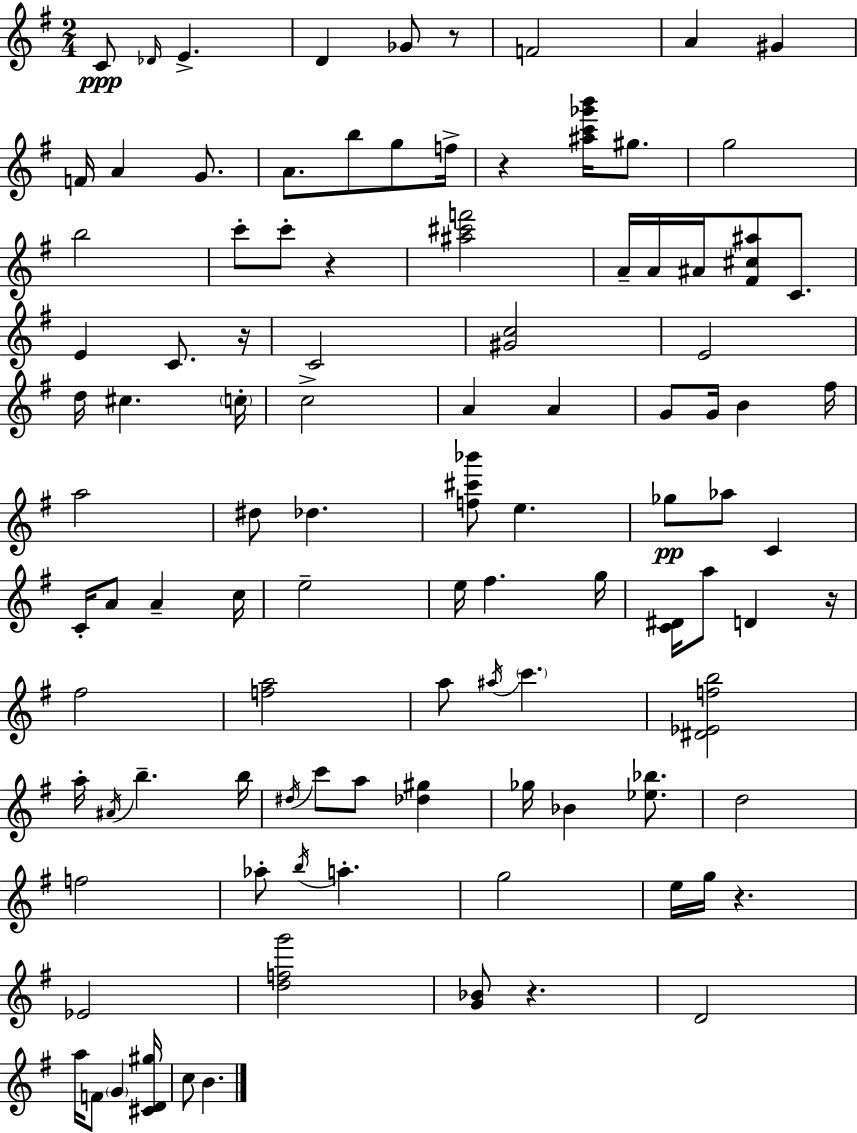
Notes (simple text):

C4/e {Db4/s} E4/q. D4/q Gb4/e R/e F4/h A4/q G#4/q F4/s A4/q G4/e. A4/e. B5/e G5/e F5/s R/q [A#5,C6,Gb6,B6]/s G#5/e. G5/h B5/h C6/e C6/e R/q [A#5,C#6,F6]/h A4/s A4/s A#4/s [F#4,C#5,A#5]/e C4/e. E4/q C4/e. R/s C4/h [G#4,C5]/h E4/h D5/s C#5/q. C5/s C5/h A4/q A4/q G4/e G4/s B4/q F#5/s A5/h D#5/e Db5/q. [F5,C#6,Bb6]/e E5/q. Gb5/e Ab5/e C4/q C4/s A4/e A4/q C5/s E5/h E5/s F#5/q. G5/s [C4,D#4]/s A5/e D4/q R/s F#5/h [F5,A5]/h A5/e {A#5/s} C6/q. [D#4,Eb4,F5,B5]/h A5/s {A#4/s} B5/q. B5/s {D#5/s} C6/e A5/e [Db5,G#5]/q Gb5/s Bb4/q [Eb5,Bb5]/e. D5/h F5/h Ab5/e {B5/s} A5/q. G5/h E5/s G5/s R/q. Eb4/h [D5,F5,G6]/h [G4,Bb4]/e R/q. D4/h A5/s F4/e G4/q [C#4,D4,G#5]/s C5/e B4/q.